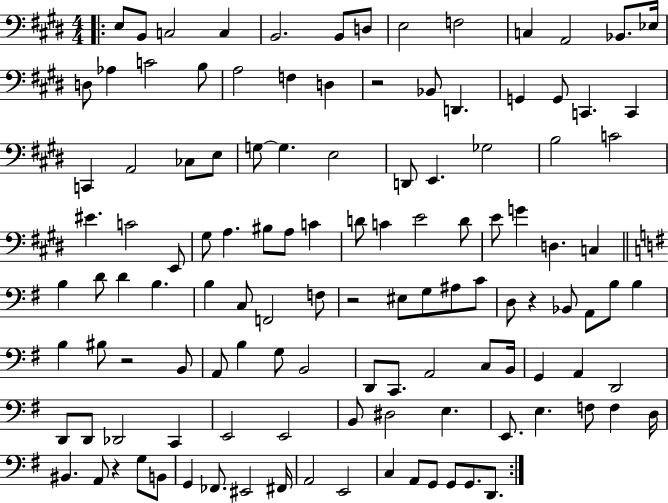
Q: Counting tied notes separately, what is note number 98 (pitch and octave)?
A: F3